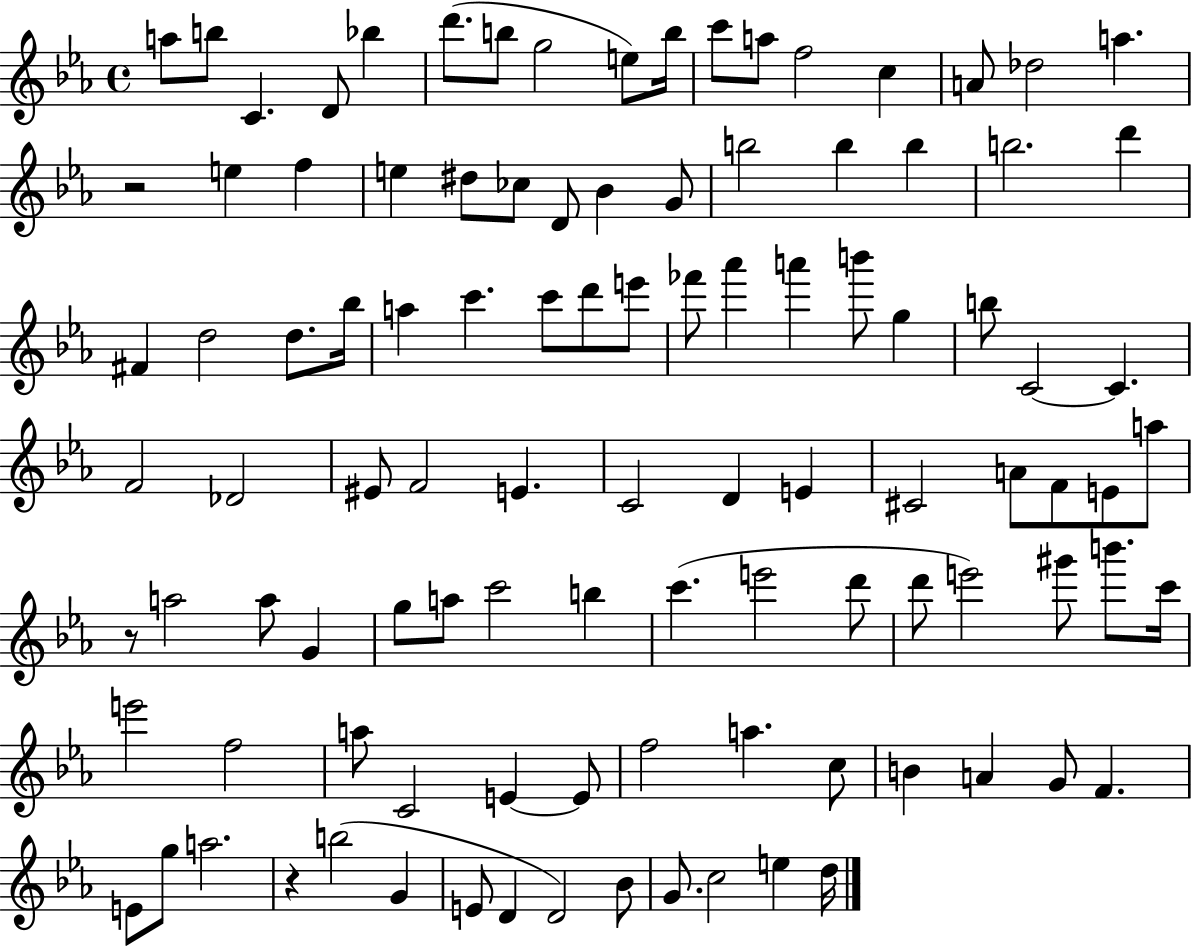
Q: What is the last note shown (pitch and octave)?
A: D5